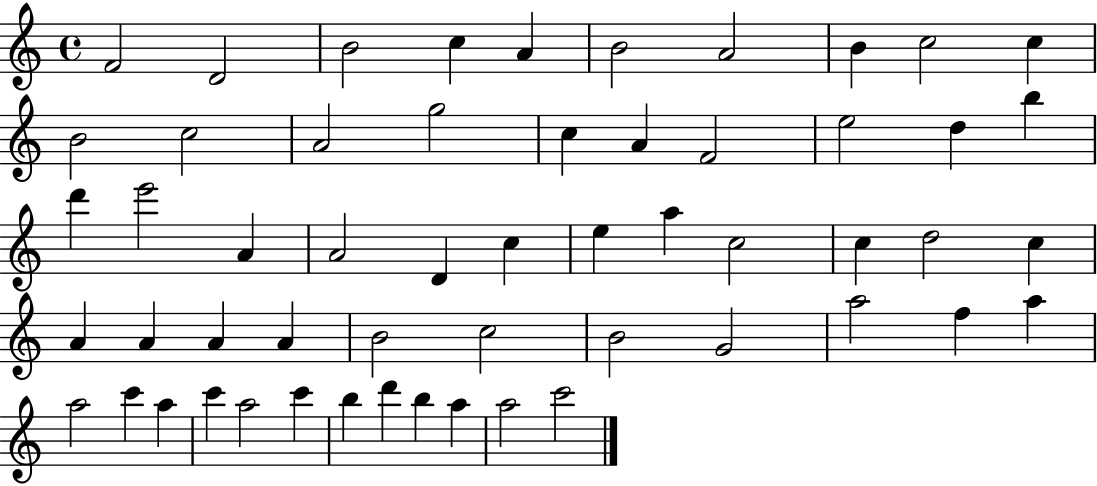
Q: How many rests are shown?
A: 0